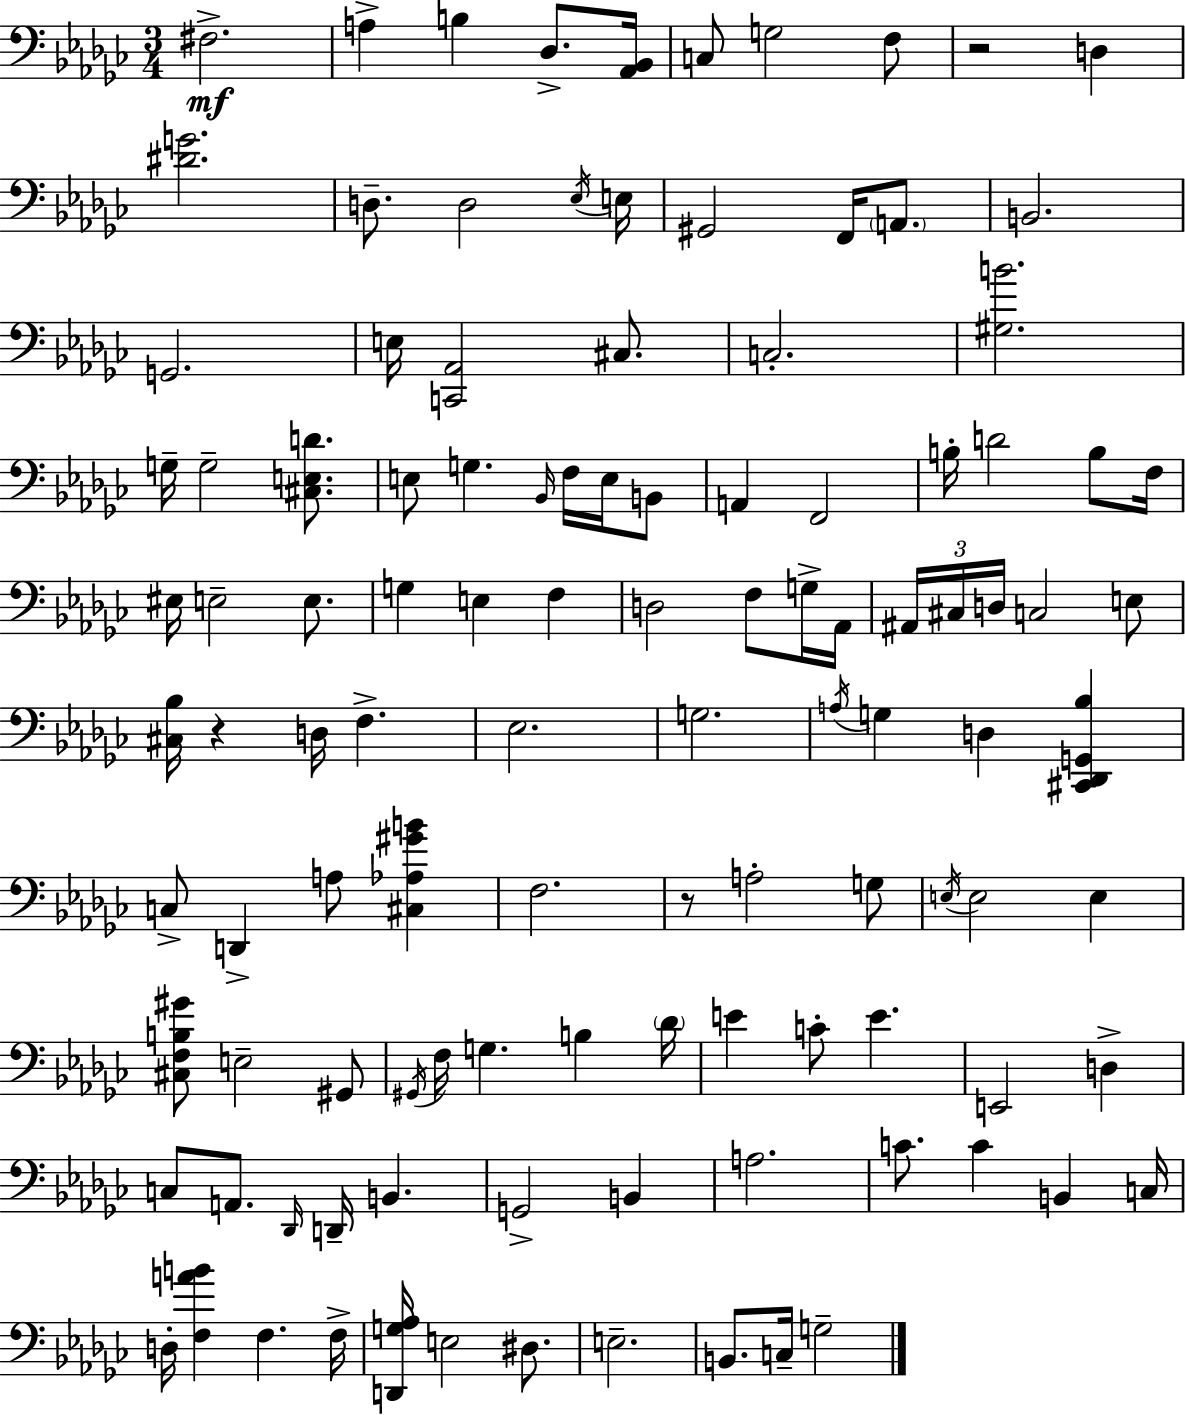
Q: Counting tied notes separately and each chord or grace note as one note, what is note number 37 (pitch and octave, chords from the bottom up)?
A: D4